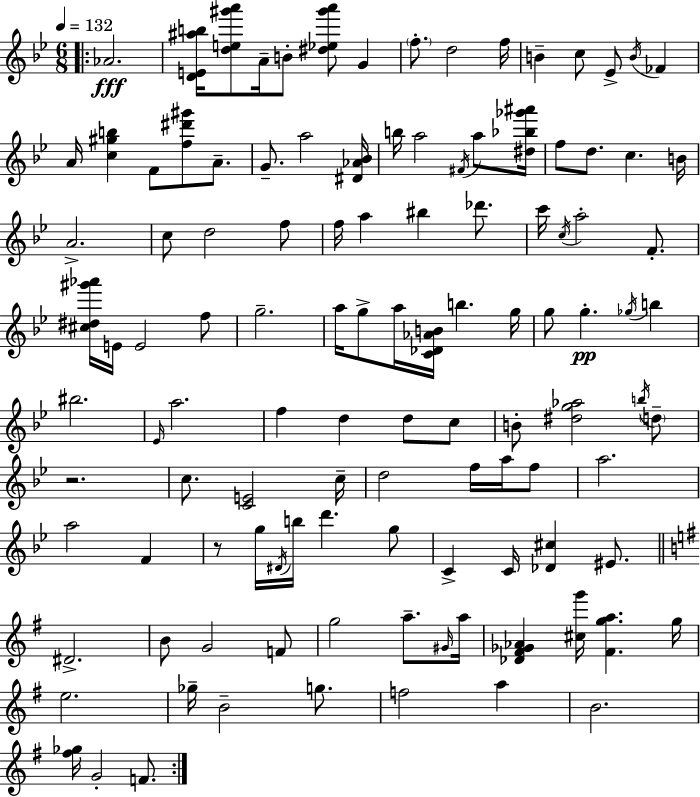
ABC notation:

X:1
T:
M:6/8
L:1/8
Q:1/4=132
K:Bb
|: !fff!_A6 | [D=E^a=b]/2 [d=e^g'=a'] !tenuto!=A/2 .=B [^d_e^g'=a'] =G2 | .f3/2 d4 f/2 | !tenuto!=B2 c !accent!E {/=B/2} _F2 |
A/2 [c^g=b]2 F [f^d'^g'] !tenuto!A3/2 | !tenuto!G3/2 a4 [^D_AB]/2 | =b/2 a4 {/^F/2} a [^d_b_g'^a']/2 | f d3/2 c3 =B/2 |
!accent!A6 | c d4 f | f/2 a2 ^b2 _d'3/2 | c'/2 {/c/2} .a4 .F3/2 |
[^c^d^g'_a']/2 =E/2 =E4 f | !tenuto!g6 | a/2 !accent!g a/2 [C_D_A=B]/2 =b3 g/2 | g !pp!.g3 {/_g/2} =b2 |
^b6 | {E/2} a6 | f2 d2 d c | .=B [^dg_a]4 {/=b/2} !tenuto!=d |
z6 | c3/2 [C=E]4 !tenuto!c/2 | d4 f/2 a/2 f | a6 |
a4 F2 | z g/2 {/^D/2} =b/2 =d'3 g | !accent!C2 C/2 [_D^c]2 ^E3/2 ||
K:G
!accent!^D6 | B G4 =F | g4 !tenuto!a3/2 {^G/2} a/2 | [_DF_G_A]2 [^c=g']/2 [F=g=a]3 =g/2 |
e6 | !tenuto!_g/2 !tenuto!B4 =g3/2 | =f4 a2 | B6 |
[f_g]/2 .=G4 =F3/2 :|